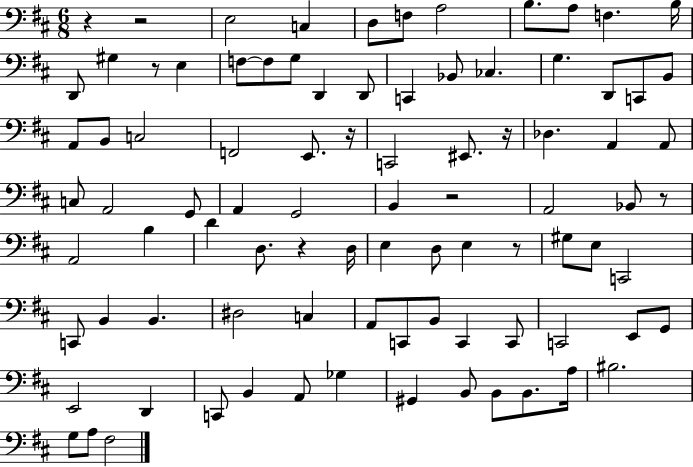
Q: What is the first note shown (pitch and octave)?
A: E3